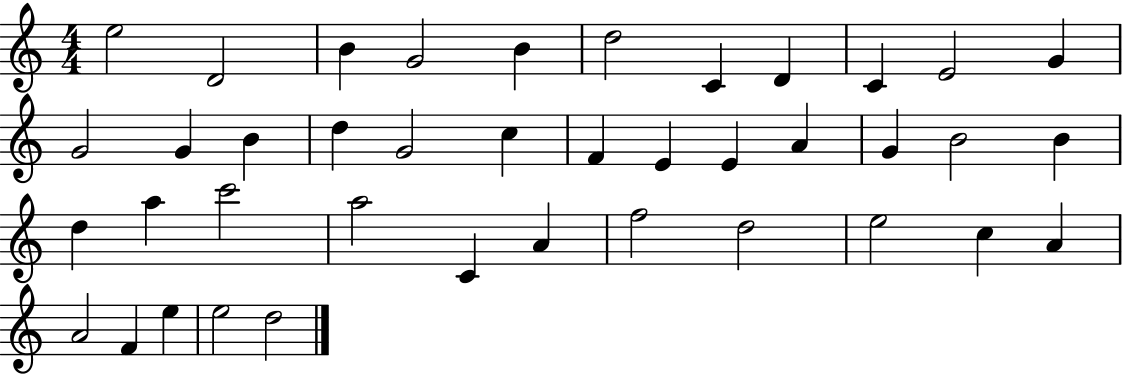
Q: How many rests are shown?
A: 0